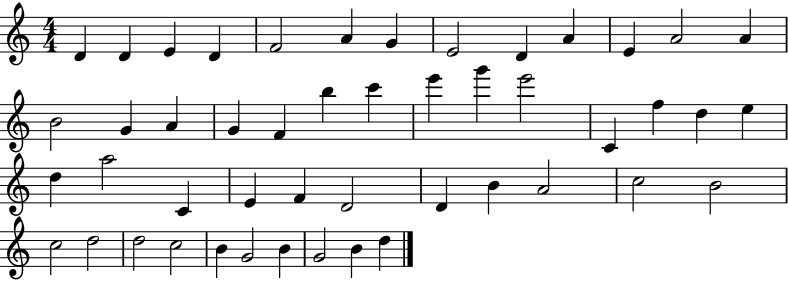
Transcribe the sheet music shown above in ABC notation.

X:1
T:
M:4/4
L:1/8
K:C
D2 D2 E2 D2 | F4 A2 G2 | E4 D2 A2 | E2 A4 A2 |
B4 G2 A2 | G2 F2 b2 c'2 | e'2 g'2 e'4 | C2 f2 d2 e2 |
d2 a4 C2 | E2 F2 D4 | D2 B2 A4 | c4 B4 |
c4 d4 | d4 c4 | B2 G4 B2 | G4 B2 d2 |]